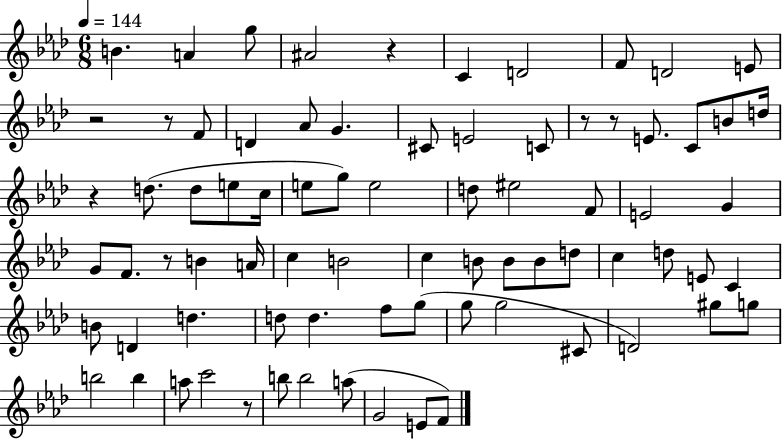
B4/q. A4/q G5/e A#4/h R/q C4/q D4/h F4/e D4/h E4/e R/h R/e F4/e D4/q Ab4/e G4/q. C#4/e E4/h C4/e R/e R/e E4/e. C4/e B4/e D5/s R/q D5/e. D5/e E5/e C5/s E5/e G5/e E5/h D5/e E#5/h F4/e E4/h G4/q G4/e F4/e. R/e B4/q A4/s C5/q B4/h C5/q B4/e B4/e B4/e D5/e C5/q D5/e E4/e C4/q B4/e D4/q D5/q. D5/e D5/q. F5/e G5/e G5/e G5/h C#4/e D4/h G#5/e G5/e B5/h B5/q A5/e C6/h R/e B5/e B5/h A5/e G4/h E4/e F4/e